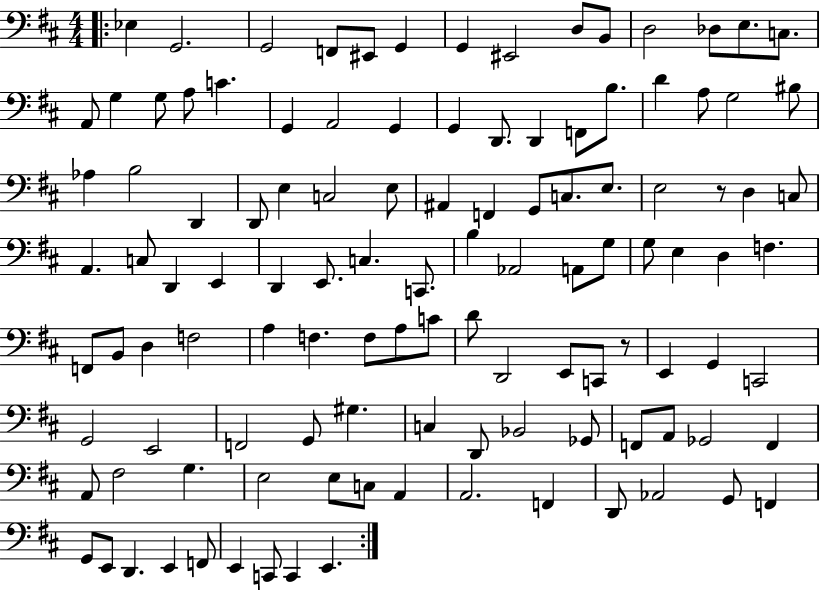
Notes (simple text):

Eb3/q G2/h. G2/h F2/e E#2/e G2/q G2/q E#2/h D3/e B2/e D3/h Db3/e E3/e. C3/e. A2/e G3/q G3/e A3/e C4/q. G2/q A2/h G2/q G2/q D2/e. D2/q F2/e B3/e. D4/q A3/e G3/h B#3/e Ab3/q B3/h D2/q D2/e E3/q C3/h E3/e A#2/q F2/q G2/e C3/e. E3/e. E3/h R/e D3/q C3/e A2/q. C3/e D2/q E2/q D2/q E2/e. C3/q. C2/e. B3/q Ab2/h A2/e G3/e G3/e E3/q D3/q F3/q. F2/e B2/e D3/q F3/h A3/q F3/q. F3/e A3/e C4/e D4/e D2/h E2/e C2/e R/e E2/q G2/q C2/h G2/h E2/h F2/h G2/e G#3/q. C3/q D2/e Bb2/h Gb2/e F2/e A2/e Gb2/h F2/q A2/e F#3/h G3/q. E3/h E3/e C3/e A2/q A2/h. F2/q D2/e Ab2/h G2/e F2/q G2/e E2/e D2/q. E2/q F2/e E2/q C2/e C2/q E2/q.